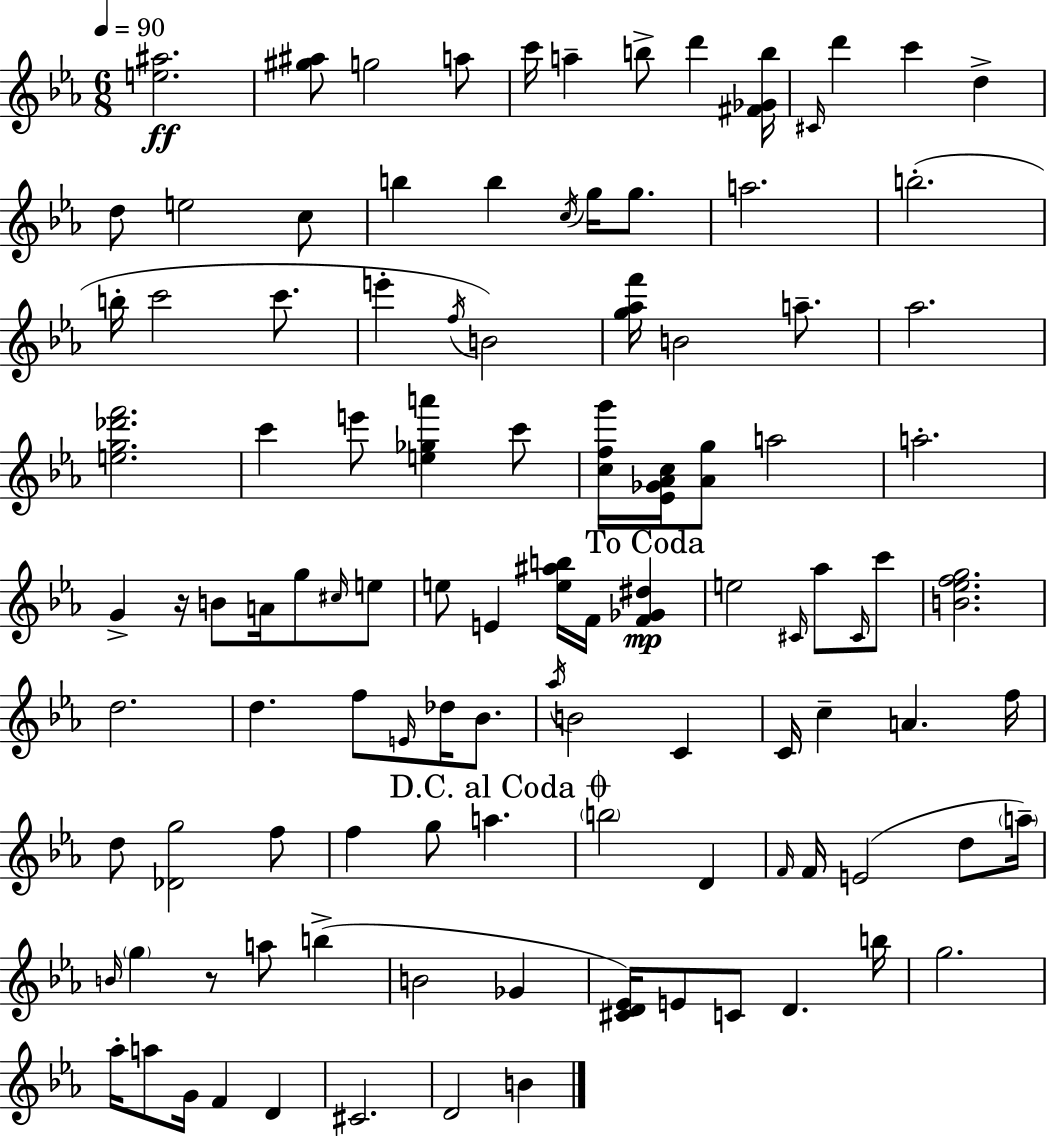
{
  \clef treble
  \numericTimeSignature
  \time 6/8
  \key ees \major
  \tempo 4 = 90
  <e'' ais''>2.\ff | <gis'' ais''>8 g''2 a''8 | c'''16 a''4-- b''8-> d'''4 <fis' ges' b''>16 | \grace { cis'16 } d'''4 c'''4 d''4-> | \break d''8 e''2 c''8 | b''4 b''4 \acciaccatura { c''16 } g''16 g''8. | a''2. | b''2.-.( | \break b''16-. c'''2 c'''8. | e'''4-. \acciaccatura { f''16 }) b'2 | <g'' aes'' f'''>16 b'2 a''8.-- | aes''2. | \break <e'' g'' des''' f'''>2. | c'''4 e'''8 <e'' ges'' a'''>4 c'''8 | <c'' f'' g'''>16 <ees' ges' aes' c''>16 <aes' g''>8 a''2 | a''2.-. | \break g'4-> r16 b'8 a'16 g''8 \grace { cis''16 } e''8 | e''8 e'4 <e'' ais'' b''>16 f'16 <f' ges' dis''>4\mp | \once \override Score.RehearsalMark.break-visibility = #begin-of-line-invisible \once \override Score.RehearsalMark.self-alignment-X = #RIGHT \mark "To Coda" e''2 \grace { cis'16 } aes''8 \grace { cis'16 } c'''8 | <b' ees'' f'' g''>2. | \break d''2. | d''4. f''8 \grace { e'16 } des''16 bes'8. | \acciaccatura { aes''16 } b'2 c'4 | c'16 c''4-- a'4. f''16 | \break d''8 <des' g''>2 f''8 | f''4 g''8 a''4. | \once \override Score.RehearsalMark.break-visibility = #begin-of-line-invisible \once \override Score.RehearsalMark.self-alignment-X = #RIGHT \mark "D.C. al Coda" <>^\markup { \musicglyph "scripts.coda" } \parenthesize b''2 d'4 | \grace { f'16 } f'16 e'2( d''8 \parenthesize a''16--) | \break \grace { b'16 } \parenthesize g''4 r8 a''8 b''4->( | b'2 ges'4 | <cis' d' ees'>16) e'8 c'8 d'4. b''16 | g''2. | \break aes''16-. a''8 g'16 f'4 d'4 | cis'2. | d'2 b'4 | \bar "|."
}